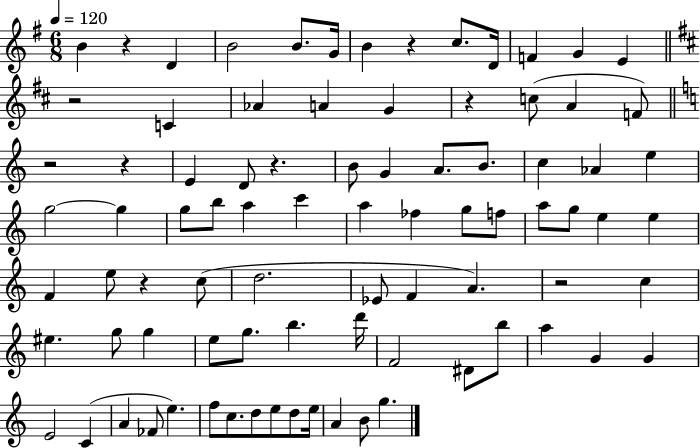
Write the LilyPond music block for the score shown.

{
  \clef treble
  \numericTimeSignature
  \time 6/8
  \key g \major
  \tempo 4 = 120
  b'4 r4 d'4 | b'2 b'8. g'16 | b'4 r4 c''8. d'16 | f'4 g'4 e'4 | \break \bar "||" \break \key d \major r2 c'4 | aes'4 a'4 g'4 | r4 c''8( a'4 f'8) | \bar "||" \break \key c \major r2 r4 | e'4 d'8 r4. | b'8 g'4 a'8. b'8. | c''4 aes'4 e''4 | \break g''2~ g''4 | g''8 b''8 a''4 c'''4 | a''4 fes''4 g''8 f''8 | a''8 g''8 e''4 e''4 | \break f'4 e''8 r4 c''8( | d''2. | ees'8 f'4 a'4.) | r2 c''4 | \break eis''4. g''8 g''4 | e''8 g''8. b''4. d'''16 | f'2 dis'8 b''8 | a''4 g'4 g'4 | \break e'2 c'4( | a'4 fes'8 e''4.) | f''8 c''8. d''8 e''8 d''8 e''16 | a'4 b'8 g''4. | \break \bar "|."
}